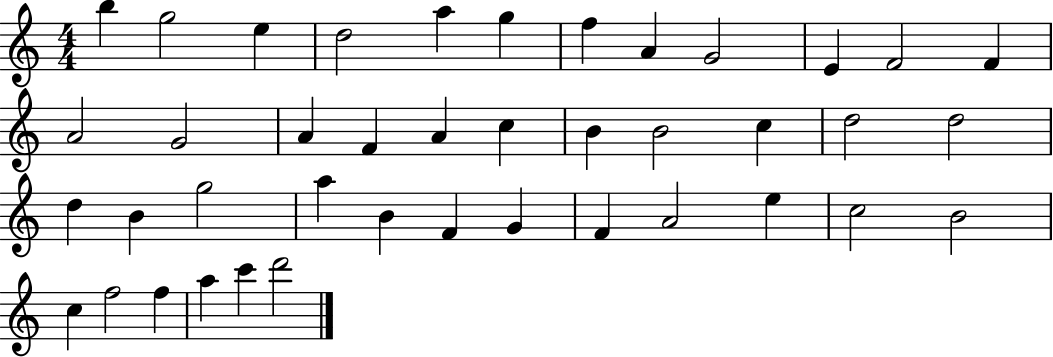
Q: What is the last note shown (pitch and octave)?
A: D6